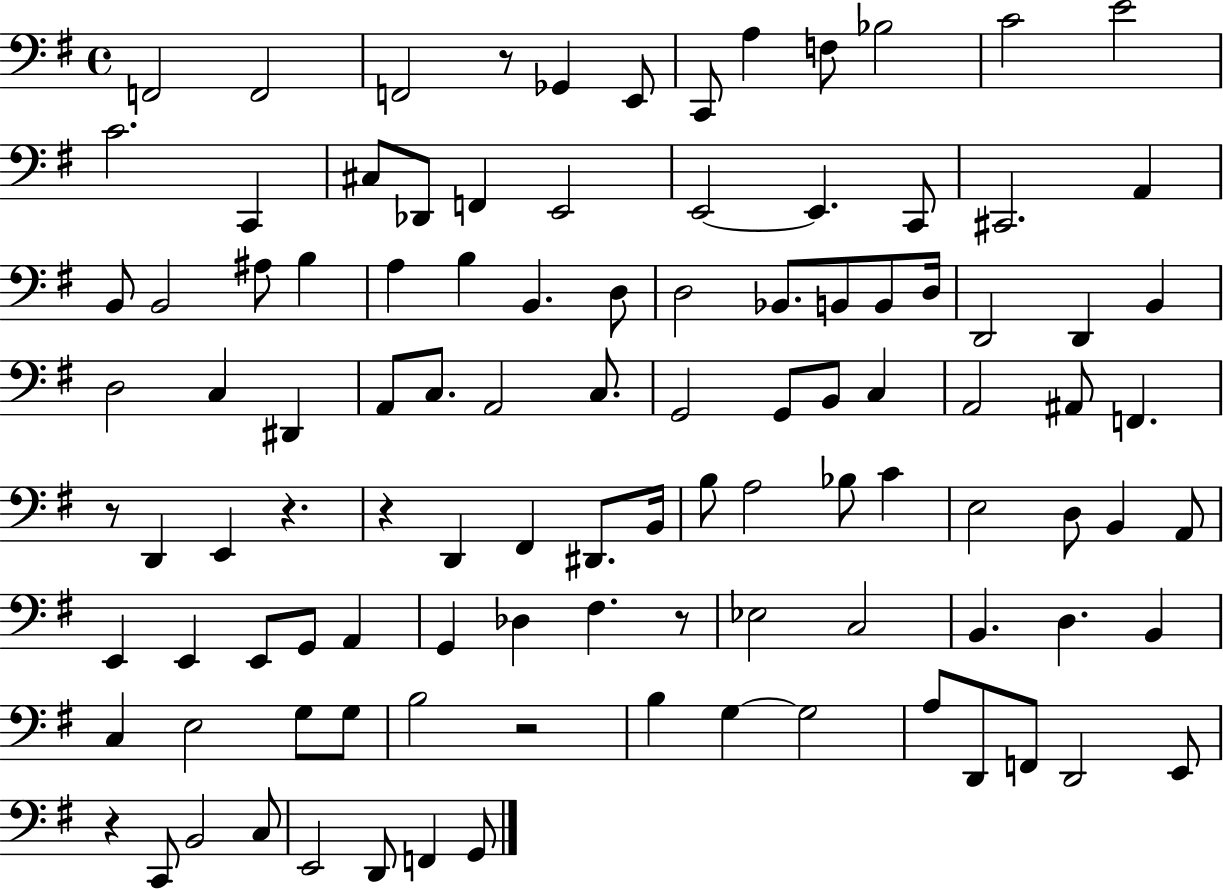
{
  \clef bass
  \time 4/4
  \defaultTimeSignature
  \key g \major
  f,2 f,2 | f,2 r8 ges,4 e,8 | c,8 a4 f8 bes2 | c'2 e'2 | \break c'2. c,4 | cis8 des,8 f,4 e,2 | e,2~ e,4. c,8 | cis,2. a,4 | \break b,8 b,2 ais8 b4 | a4 b4 b,4. d8 | d2 bes,8. b,8 b,8 d16 | d,2 d,4 b,4 | \break d2 c4 dis,4 | a,8 c8. a,2 c8. | g,2 g,8 b,8 c4 | a,2 ais,8 f,4. | \break r8 d,4 e,4 r4. | r4 d,4 fis,4 dis,8. b,16 | b8 a2 bes8 c'4 | e2 d8 b,4 a,8 | \break e,4 e,4 e,8 g,8 a,4 | g,4 des4 fis4. r8 | ees2 c2 | b,4. d4. b,4 | \break c4 e2 g8 g8 | b2 r2 | b4 g4~ g2 | a8 d,8 f,8 d,2 e,8 | \break r4 c,8 b,2 c8 | e,2 d,8 f,4 g,8 | \bar "|."
}